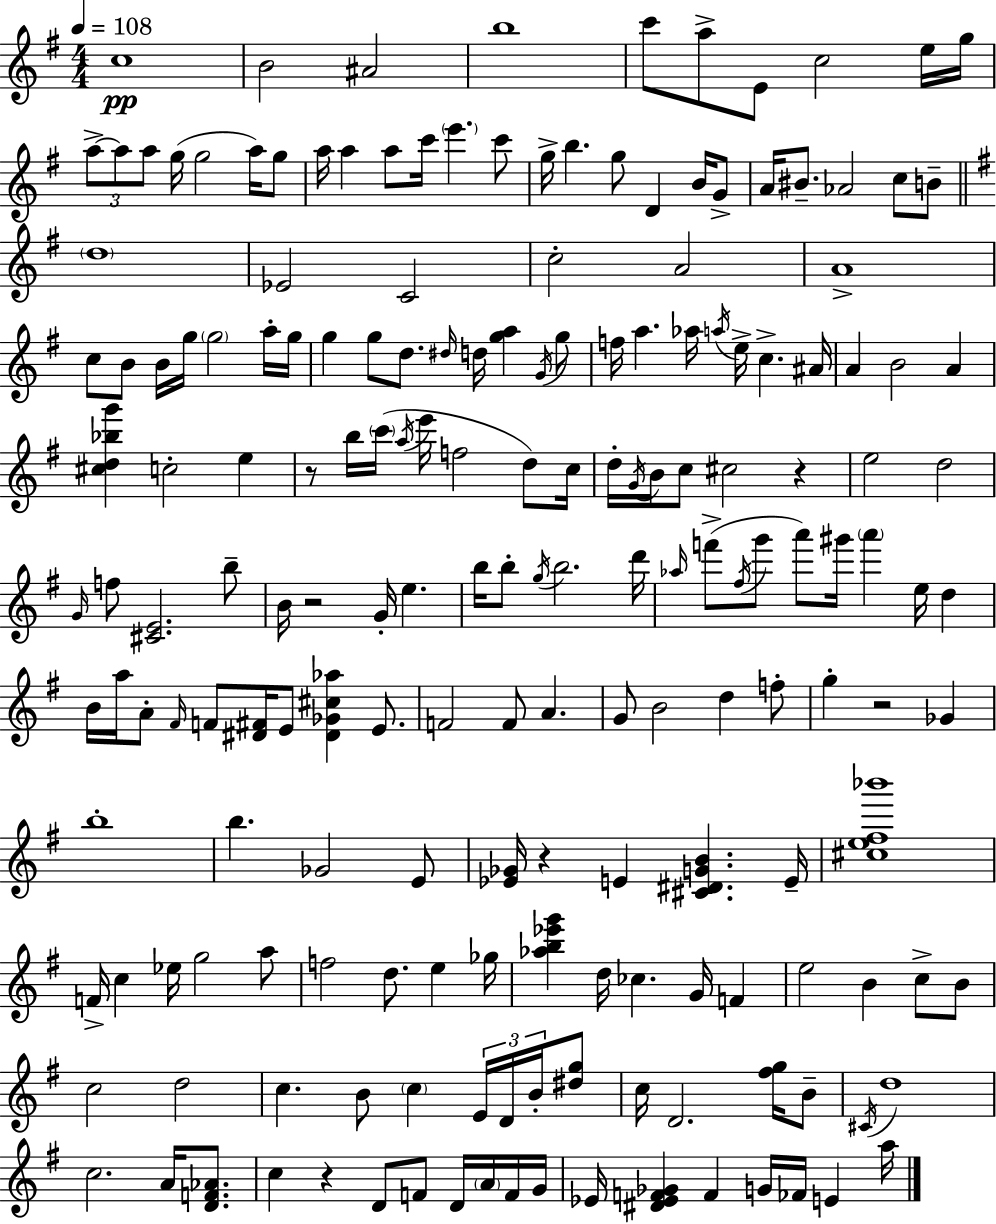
C5/w B4/h A#4/h B5/w C6/e A5/e E4/e C5/h E5/s G5/s 3(A5/e A5/e A5/e) G5/s G5/h A5/s G5/e A5/s A5/q A5/e C6/s E6/q. C6/e G5/s B5/q. G5/e D4/q B4/s G4/e A4/s B#4/e. Ab4/h C5/e B4/e D5/w Eb4/h C4/h C5/h A4/h A4/w C5/e B4/e B4/s G5/s G5/h A5/s G5/s G5/q G5/e D5/e. {D#5/s} D5/s [G5,A5]/q {G4/s} G5/e F5/s A5/q. Ab5/s {A5/s} E5/s C5/q. A#4/s A4/q B4/h A4/q [C#5,D5,Bb5,G6]/q C5/h E5/q R/e B5/s C6/s {A5/s} E6/s F5/h D5/e C5/s D5/s {G4/s} B4/s C5/e C#5/h R/q E5/h D5/h {G4/s} F5/e [C#4,E4]/h. B5/e B4/s R/h G4/s E5/q. B5/s B5/e {G5/s} B5/h. D6/s {Ab5/s} F6/e {F#5/s} G6/e A6/e G#6/s A6/q E5/s D5/q B4/s A5/s A4/e {F#4/s} F4/e [D#4,F#4]/s E4/e [D#4,Gb4,C#5,Ab5]/q E4/e. F4/h F4/e A4/q. G4/e B4/h D5/q F5/e G5/q R/h Gb4/q B5/w B5/q. Gb4/h E4/e [Eb4,Gb4]/s R/q E4/q [C#4,D#4,G4,B4]/q. E4/s [C#5,E5,F#5,Bb6]/w F4/s C5/q Eb5/s G5/h A5/e F5/h D5/e. E5/q Gb5/s [Ab5,B5,Eb6,G6]/q D5/s Cb5/q. G4/s F4/q E5/h B4/q C5/e B4/e C5/h D5/h C5/q. B4/e C5/q 3(E4/s D4/s B4/s) [D#5,G5]/e C5/s D4/h. [F#5,G5]/s B4/e {C#4/s} D5/w C5/h. A4/s [D4,F4,Ab4]/e. C5/q R/q D4/e F4/e D4/s A4/s F4/s G4/s Eb4/s [D#4,Eb4,F4,Gb4]/q F4/q G4/s Fb4/s E4/q A5/s